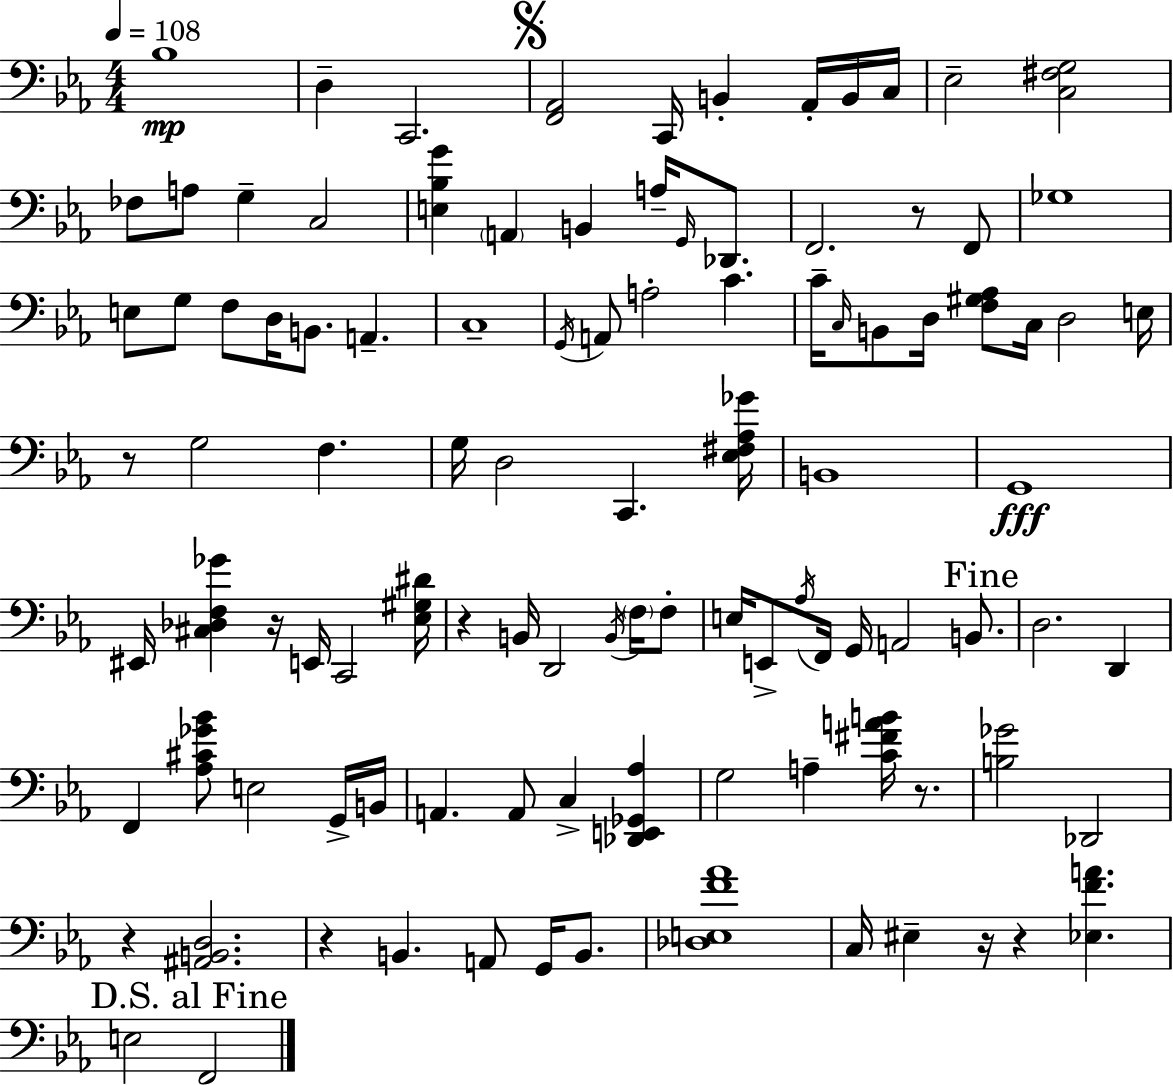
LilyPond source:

{
  \clef bass
  \numericTimeSignature
  \time 4/4
  \key c \minor
  \tempo 4 = 108
  bes1\mp | d4-- c,2. | \mark \markup { \musicglyph "scripts.segno" } <f, aes,>2 c,16 b,4-. aes,16-. b,16 c16 | ees2-- <c fis g>2 | \break fes8 a8 g4-- c2 | <e bes g'>4 \parenthesize a,4 b,4 a16-- \grace { g,16 } des,8. | f,2. r8 f,8 | ges1 | \break e8 g8 f8 d16 b,8. a,4.-- | c1-- | \acciaccatura { g,16 } a,8 a2-. c'4. | c'16-- \grace { c16 } b,8 d16 <f gis aes>8 c16 d2 e16 | \break r8 g2 f4. | g16 d2 c,4. <ees fis aes ges'>16 | b,1 | g,1\fff | \break eis,16 <cis des f ges'>4 r16 e,16 c,2 <ees gis dis'>16 | r4 b,16 d,2 \acciaccatura { b,16 } \parenthesize f16 f8-. | e16 e,8-> \acciaccatura { aes16 } f,16 g,16 a,2 b,8. | \once \override Score.RehearsalMark.break-visibility = #begin-of-line-invisible \once \override Score.RehearsalMark.self-alignment-X = #RIGHT \mark "Fine" d2. d,4 | \break f,4 <aes cis' ges' bes'>8 e2 g,16-> b,16 | a,4. a,8 c4-> <des, e, ges, aes>4 | g2 a4-- <c' fis' a' b'>16 r8. | <b ges'>2 des,2 | \break r4 <ais, b, d>2. | r4 b,4. a,8 g,16 b,8. | <des e f' aes'>1 | c16 eis4-- r16 r4 <ees f' a'>4. | \break e2 f,2 | \once \override Score.RehearsalMark.break-visibility = #begin-of-line-invisible \once \override Score.RehearsalMark.self-alignment-X = #RIGHT \mark "D.S. al Fine" \bar "|."
}